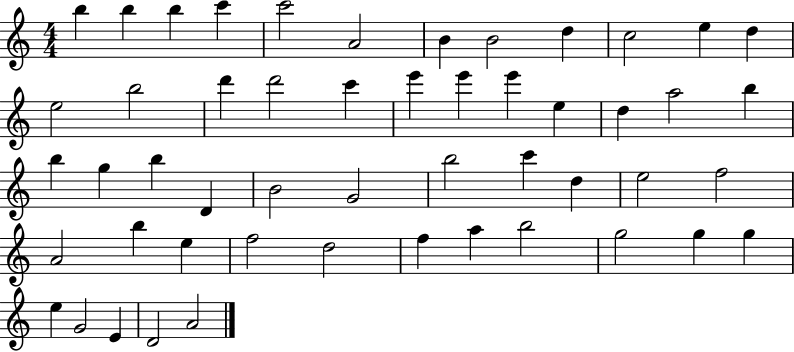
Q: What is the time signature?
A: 4/4